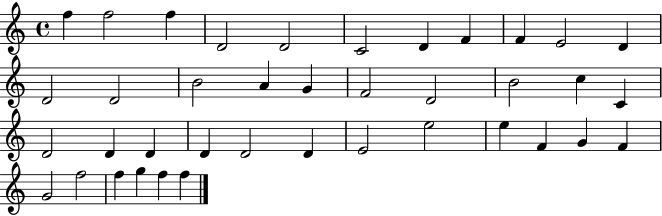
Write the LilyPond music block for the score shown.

{
  \clef treble
  \time 4/4
  \defaultTimeSignature
  \key c \major
  f''4 f''2 f''4 | d'2 d'2 | c'2 d'4 f'4 | f'4 e'2 d'4 | \break d'2 d'2 | b'2 a'4 g'4 | f'2 d'2 | b'2 c''4 c'4 | \break d'2 d'4 d'4 | d'4 d'2 d'4 | e'2 e''2 | e''4 f'4 g'4 f'4 | \break g'2 f''2 | f''4 g''4 f''4 f''4 | \bar "|."
}